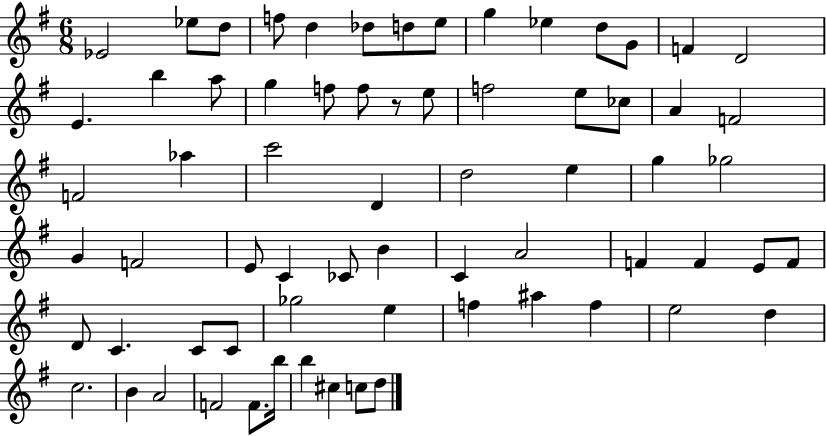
{
  \clef treble
  \numericTimeSignature
  \time 6/8
  \key g \major
  ees'2 ees''8 d''8 | f''8 d''4 des''8 d''8 e''8 | g''4 ees''4 d''8 g'8 | f'4 d'2 | \break e'4. b''4 a''8 | g''4 f''8 f''8 r8 e''8 | f''2 e''8 ces''8 | a'4 f'2 | \break f'2 aes''4 | c'''2 d'4 | d''2 e''4 | g''4 ges''2 | \break g'4 f'2 | e'8 c'4 ces'8 b'4 | c'4 a'2 | f'4 f'4 e'8 f'8 | \break d'8 c'4. c'8 c'8 | ges''2 e''4 | f''4 ais''4 f''4 | e''2 d''4 | \break c''2. | b'4 a'2 | f'2 f'8. b''16 | b''4 cis''4 c''8 d''8 | \break \bar "|."
}